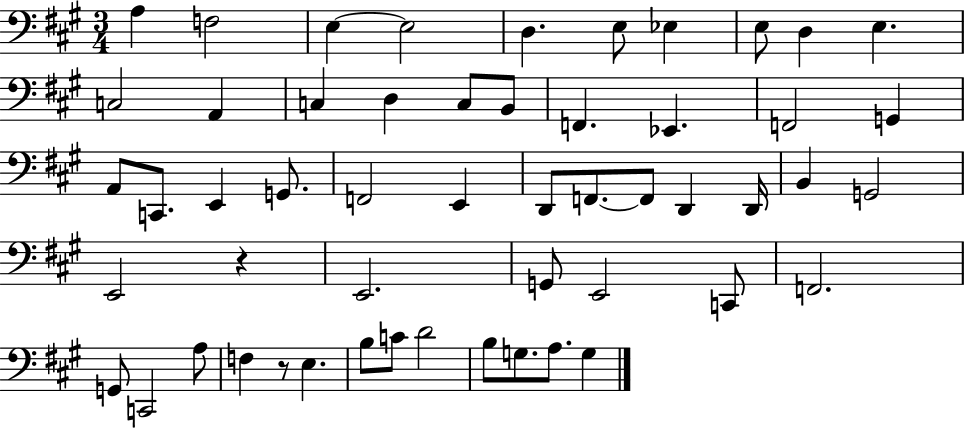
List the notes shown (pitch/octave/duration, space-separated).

A3/q F3/h E3/q E3/h D3/q. E3/e Eb3/q E3/e D3/q E3/q. C3/h A2/q C3/q D3/q C3/e B2/e F2/q. Eb2/q. F2/h G2/q A2/e C2/e. E2/q G2/e. F2/h E2/q D2/e F2/e. F2/e D2/q D2/s B2/q G2/h E2/h R/q E2/h. G2/e E2/h C2/e F2/h. G2/e C2/h A3/e F3/q R/e E3/q. B3/e C4/e D4/h B3/e G3/e. A3/e. G3/q